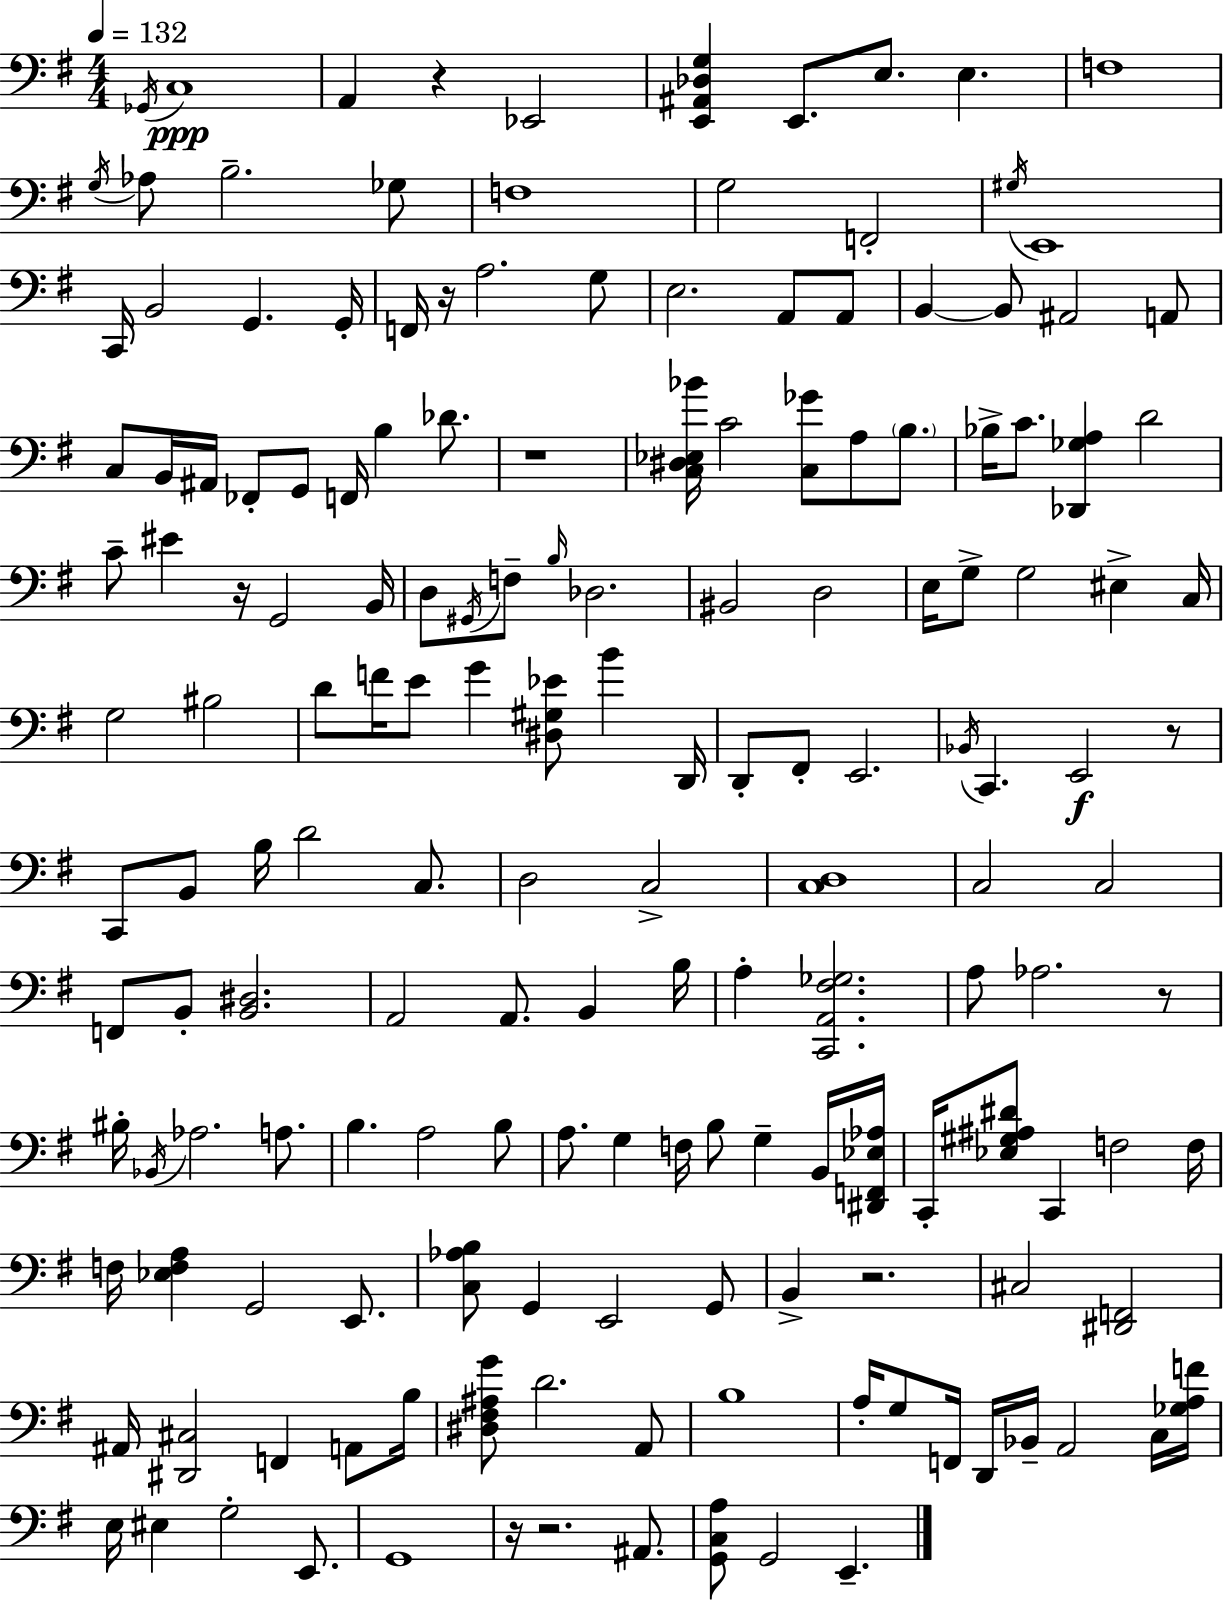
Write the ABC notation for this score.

X:1
T:
M:4/4
L:1/8
Q:1/4=132
K:G clef=bass
{/_G,,/2} !ppp!C,8 | A,,2 z2 _E,,4 | [E,,^A,,_D,G,]2 E,,3/2 E,3/2 E,3 | =F,8 |
{/G,/2} _A, !tenuto!B,6 _G, | =F,8 | G,4 .=F,,4 | {/^G,/2} E,,8 |
C,,/2 B,,4 G,,3 .G,,/2 | =F,,/2 z/2 A,6 G, | E,6 A,, A,, | B,,2- B,, ^A,,4 =A,, |
C, B,,/2 ^A,,/2 ._F,, G,, =F,,/2 B,2 _D3/2 | z8 | [C,^D,_E,_B]/2 C4 [C,_G] A, =B,3/2 | !accent!_B,/2 C3/2 [_D,,_G,A,]2 =D4 |
!tenuto!C ^E2 z/2 G,,4 B,,/2 | D, {/^G,,/2} !tenuto!=F, {B,/2} _D,6 | ^B,,4 D,4 | E,/2 !accent!G, G,4 !accent!^E,2 C,/2 |
G,4 ^B,4 | D =F/2 E G2 [^D,^G,_E] B2 =D,,/2 | .D,, .F,, E,,6 | {/_B,,/2} C,,3 !f!E,,4 z |
C,, B,, B,/2 D4 C,3/2 | D,4 !accent!C,4 | [C,D,]8 | C,4 C,4 |
=F,, .B,, [B,,^D,]6 | A,,4 A,,3/2 B,,2 B,/2 | .A,2 [C,,A,,F,_G,]6 | A, _A,6 z |
.^B,/2 {/_B,,/2} _A,6 =A,3/2 | B,3 A,4 B, | A,3/2 G,2 =F,/2 B, !tenuto!G,2 B,,/2 [^D,,=F,,_E,_A,]/2 | .C,,/2 [_E,^G,^A,^D] C,,2 =F,4 =F,/2 |
=F,/2 [_E,=F,A,]2 G,,4 =E,,3/2 | [C,_A,B,] G,,2 E,,4 G,, | !accent!B,,2 z6 | ^C,4 [^D,,=F,,]4 |
^A,,/2 [^D,,^C,]4 =F,,2 =A,, B,/2 | [^D,F,^A,G] =D6 =A,, | B,8 | .A,/2 G, =F,,/2 D,,/2 !tenuto!_B,,/2 A,,4 C,/2 [_G,A,=F]/2 |
E,/2 ^E,2 .G,4 =E,,3/2 | G,,8 | z/2 z6 ^A,,3/2 | [G,,C,A,] G,,4 !tenuto!E,,3 |]